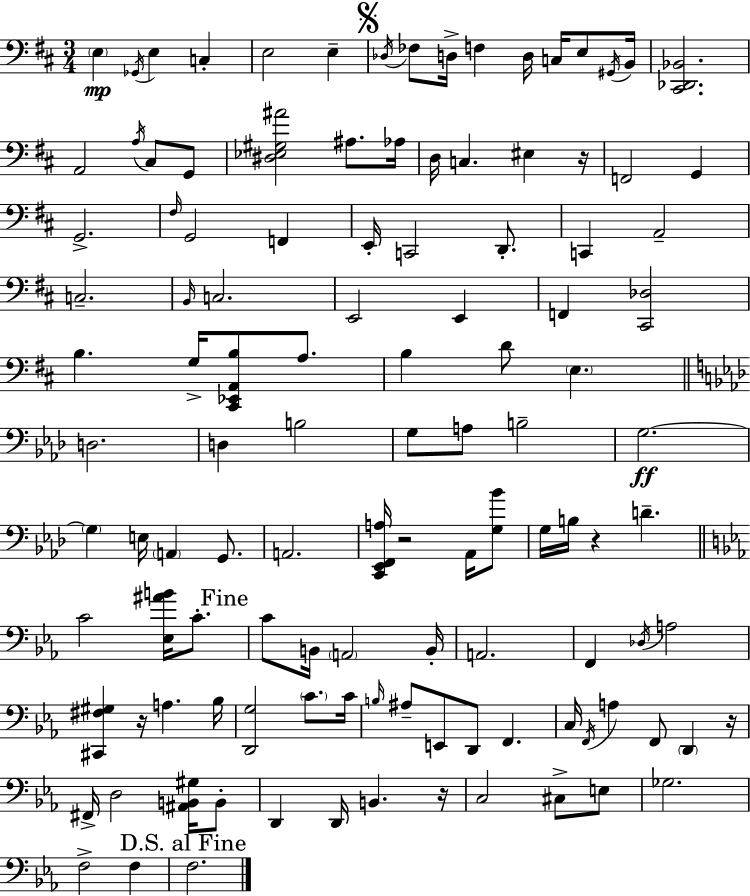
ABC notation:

X:1
T:
M:3/4
L:1/8
K:D clef=bass
!mp!E,2 {/_G,,/2} E,2 .=C,2 | E,4 !tenuto!E,2 !segno!| {/_D,/2} _F, !accent!=D,/2 =F,2 =D,/2 =C,/2 E, {/^G,,/2} B,,/2 | [C,,_D,,_B,,]6 |
A,,4 {/A,/2} C, G,, | [^D,_E,^G,^A]4 ^A,3/2 _A,/2 | D,/2 =C,3 ^E,2 z/2 | =F,,4 G,,2 |
!accent!G,,6 | {F,/2} G,,4 =F,,2 | .E,,/2 =C,,4 .D,,3/2 | =C,,2 !tenuto!A,,4 |
!tenuto!=C,6 | {B,,/2} =C,6 | E,,4 E,,2 | =F,,2 [C,,_D,]4 |
B,3 !accent!G,/2 [C,,_E,,A,,B,] A,3/2 | B,2 D E,3 ||
K:Fm clef=bass
=D,6 | =D,2 =B,4 | G, =A, !tenuto!=B,4 | !ff!G,6- |
G,2 =E,/2 =A,,2 G,,3/2 | =A,,6 | [C,,E,,F,,=A,]/2 z4 _A,,/2 [G,B] | G,/2 =B,/2 z2 !tenuto!=D3 ||
K:Cm clef=bass
C4 [E,^A=B]/2 .C3/2 "^Fine"| C =B,,/2 =A,,4 .=B,,/2 | =A,,6 | F,,2 {/_D,/2} =A,4 |
[^C,,^F,^G,]2 z/2 =A,3 B,/2 | [D,,G,]4 C3/2 C/2 | {=B,/2} !tenuto!^A, =E,, D,, F,,3 | C,/2 {/F,,/2} =A,2 F,, D,,2 z/2 |
!accent!^F,,/2 D,4 [^A,,=B,,^G,]/2 .=B,, | D,,2 D,,/2 =B,,3 z/2 | C,4 !accent!^C, =E, | _G,6 |
!accent!F,4 F,2 | F,6 "^D.S. al Fine"|]